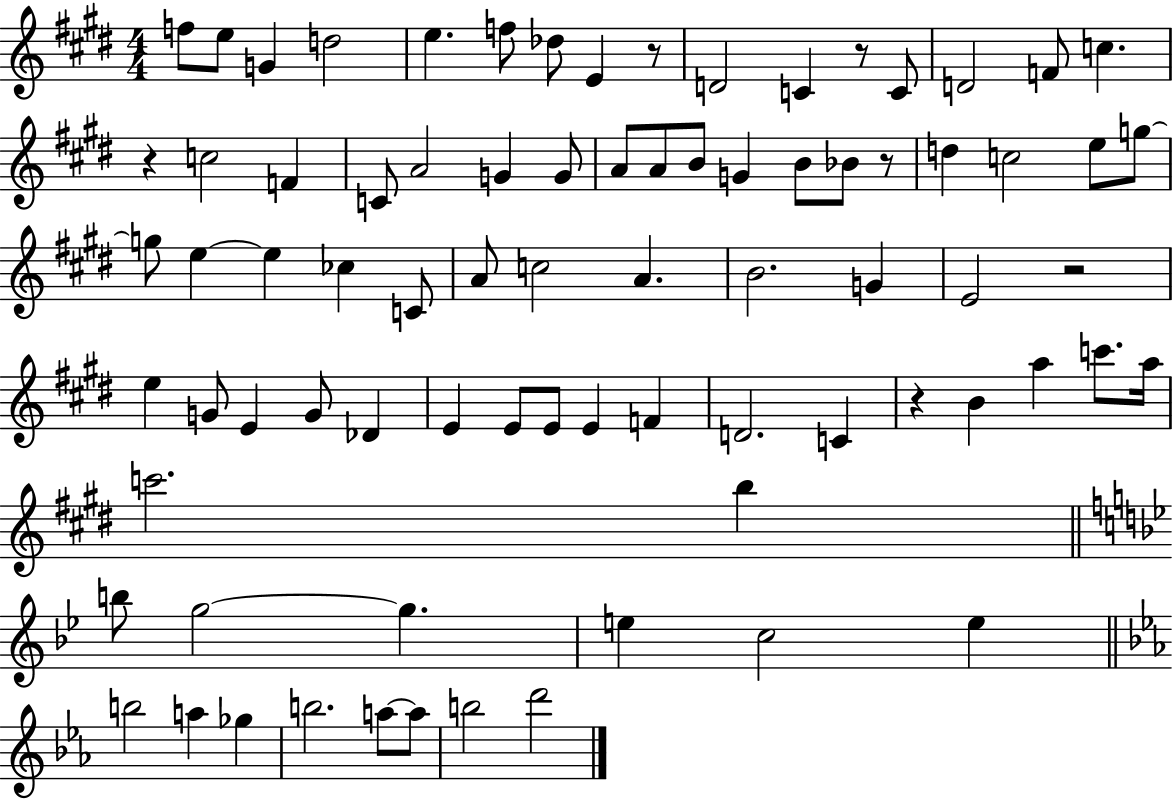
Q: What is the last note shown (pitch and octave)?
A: D6